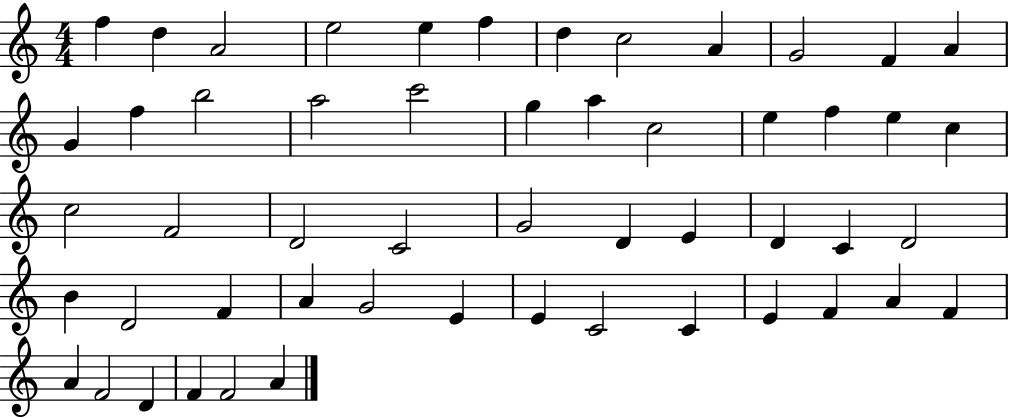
X:1
T:
M:4/4
L:1/8
K:C
f2 d2 A4 | e4 e2 f2 | d2 c4 A2 | G4 F2 A2 |
G2 f2 b4 | a4 c'4 | g2 a2 c4 | e2 f2 e2 c2 |
c4 F4 | D4 C4 | G4 D2 E2 | D2 C2 D4 |
B2 D4 F2 | A2 G4 E2 | E2 C4 C2 | E2 F2 A2 F2 |
A2 F4 D2 | F2 F4 A2 |]